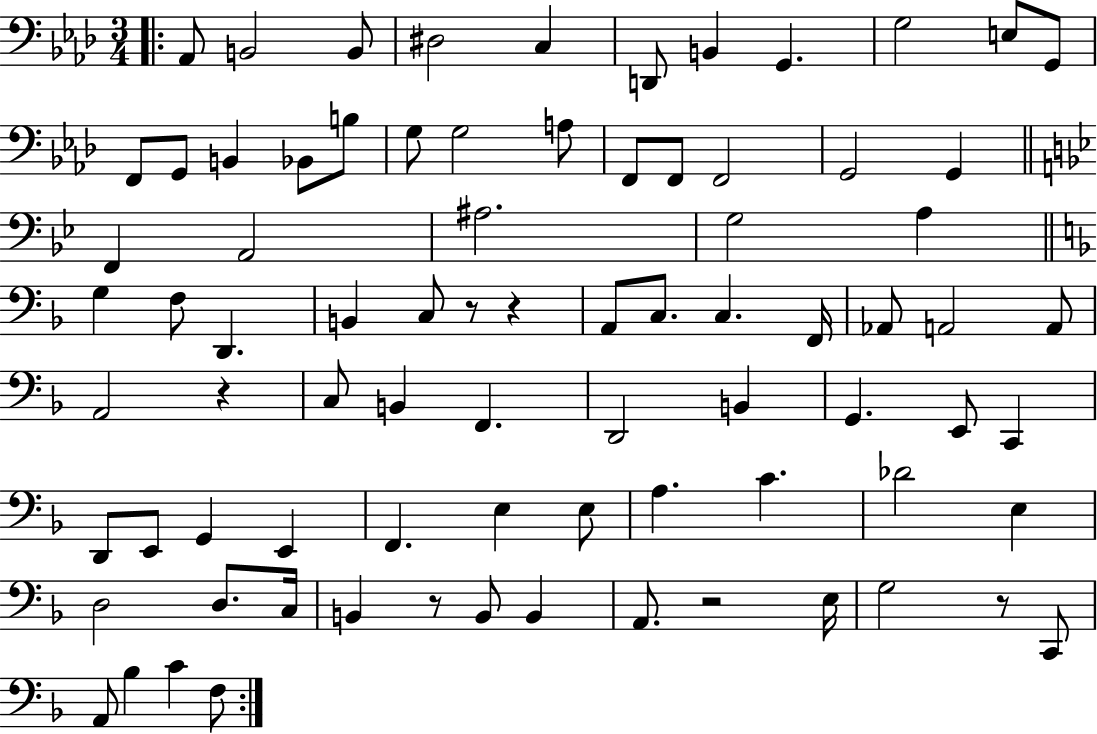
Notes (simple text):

Ab2/e B2/h B2/e D#3/h C3/q D2/e B2/q G2/q. G3/h E3/e G2/e F2/e G2/e B2/q Bb2/e B3/e G3/e G3/h A3/e F2/e F2/e F2/h G2/h G2/q F2/q A2/h A#3/h. G3/h A3/q G3/q F3/e D2/q. B2/q C3/e R/e R/q A2/e C3/e. C3/q. F2/s Ab2/e A2/h A2/e A2/h R/q C3/e B2/q F2/q. D2/h B2/q G2/q. E2/e C2/q D2/e E2/e G2/q E2/q F2/q. E3/q E3/e A3/q. C4/q. Db4/h E3/q D3/h D3/e. C3/s B2/q R/e B2/e B2/q A2/e. R/h E3/s G3/h R/e C2/e A2/e Bb3/q C4/q F3/e